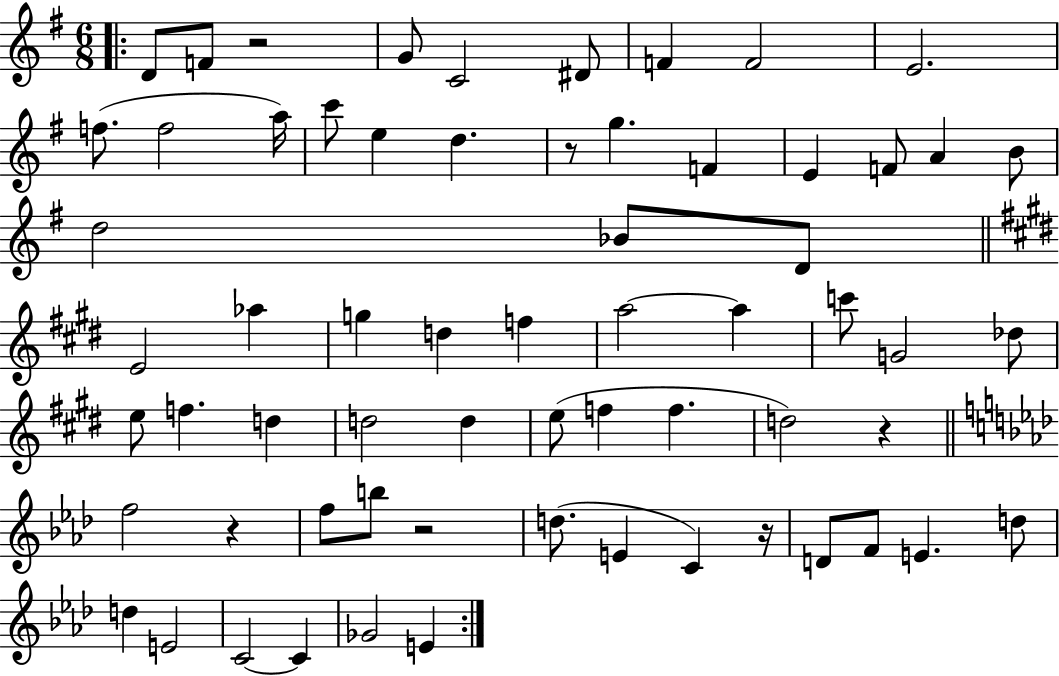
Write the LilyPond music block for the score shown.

{
  \clef treble
  \numericTimeSignature
  \time 6/8
  \key g \major
  \repeat volta 2 { \bar ".|:" d'8 f'8 r2 | g'8 c'2 dis'8 | f'4 f'2 | e'2. | \break f''8.( f''2 a''16) | c'''8 e''4 d''4. | r8 g''4. f'4 | e'4 f'8 a'4 b'8 | \break d''2 bes'8 d'8 | \bar "||" \break \key e \major e'2 aes''4 | g''4 d''4 f''4 | a''2~ a''4 | c'''8 g'2 des''8 | \break e''8 f''4. d''4 | d''2 d''4 | e''8( f''4 f''4. | d''2) r4 | \break \bar "||" \break \key aes \major f''2 r4 | f''8 b''8 r2 | d''8.( e'4 c'4) r16 | d'8 f'8 e'4. d''8 | \break d''4 e'2 | c'2~ c'4 | ges'2 e'4 | }
}